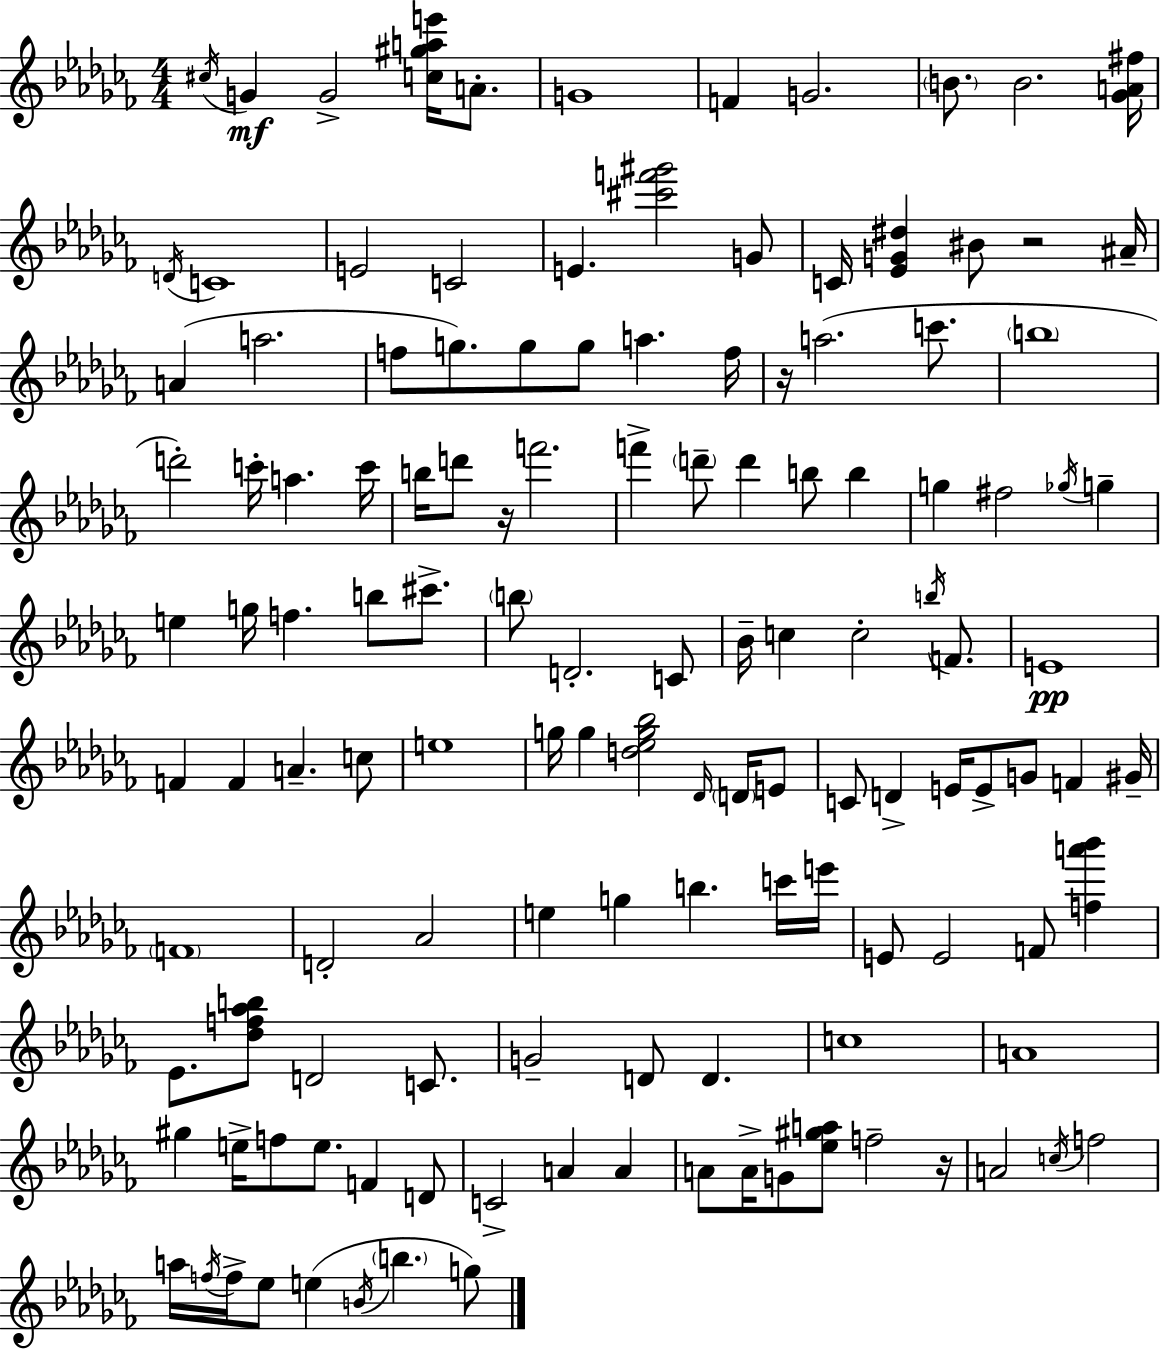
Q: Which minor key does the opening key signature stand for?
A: Ab minor